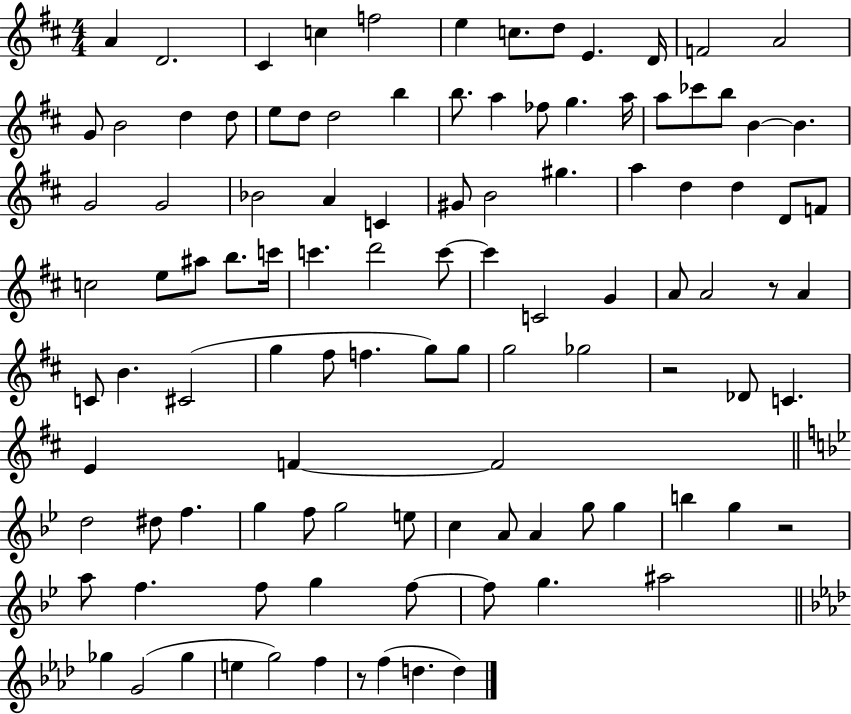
{
  \clef treble
  \numericTimeSignature
  \time 4/4
  \key d \major
  a'4 d'2. | cis'4 c''4 f''2 | e''4 c''8. d''8 e'4. d'16 | f'2 a'2 | \break g'8 b'2 d''4 d''8 | e''8 d''8 d''2 b''4 | b''8. a''4 fes''8 g''4. a''16 | a''8 ces'''8 b''8 b'4~ b'4. | \break g'2 g'2 | bes'2 a'4 c'4 | gis'8 b'2 gis''4. | a''4 d''4 d''4 d'8 f'8 | \break c''2 e''8 ais''8 b''8. c'''16 | c'''4. d'''2 c'''8~ | c'''4 c'2 g'4 | a'8 a'2 r8 a'4 | \break c'8 b'4. cis'2( | g''4 fis''8 f''4. g''8) g''8 | g''2 ges''2 | r2 des'8 c'4. | \break e'4 f'4~ f'2 | \bar "||" \break \key bes \major d''2 dis''8 f''4. | g''4 f''8 g''2 e''8 | c''4 a'8 a'4 g''8 g''4 | b''4 g''4 r2 | \break a''8 f''4. f''8 g''4 f''8~ | f''8 g''4. ais''2 | \bar "||" \break \key f \minor ges''4 g'2( ges''4 | e''4 g''2) f''4 | r8 f''4( d''4. d''4) | \bar "|."
}